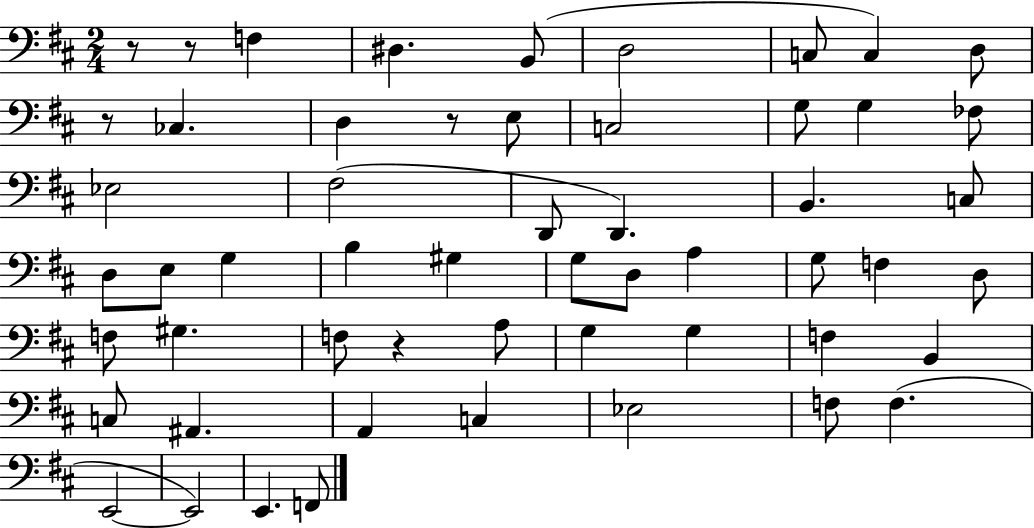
{
  \clef bass
  \numericTimeSignature
  \time 2/4
  \key d \major
  r8 r8 f4 | dis4. b,8( | d2 | c8 c4) d8 | \break r8 ces4. | d4 r8 e8 | c2 | g8 g4 fes8 | \break ees2 | fis2( | d,8 d,4.) | b,4. c8 | \break d8 e8 g4 | b4 gis4 | g8 d8 a4 | g8 f4 d8 | \break f8 gis4. | f8 r4 a8 | g4 g4 | f4 b,4 | \break c8 ais,4. | a,4 c4 | ees2 | f8 f4.( | \break e,2~ | e,2) | e,4. f,8 | \bar "|."
}